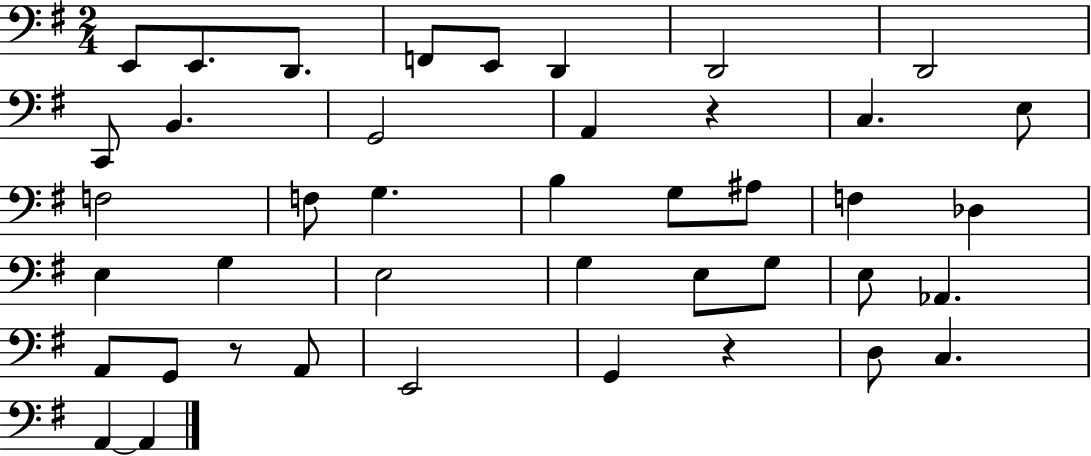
E2/e E2/e. D2/e. F2/e E2/e D2/q D2/h D2/h C2/e B2/q. G2/h A2/q R/q C3/q. E3/e F3/h F3/e G3/q. B3/q G3/e A#3/e F3/q Db3/q E3/q G3/q E3/h G3/q E3/e G3/e E3/e Ab2/q. A2/e G2/e R/e A2/e E2/h G2/q R/q D3/e C3/q. A2/q A2/q